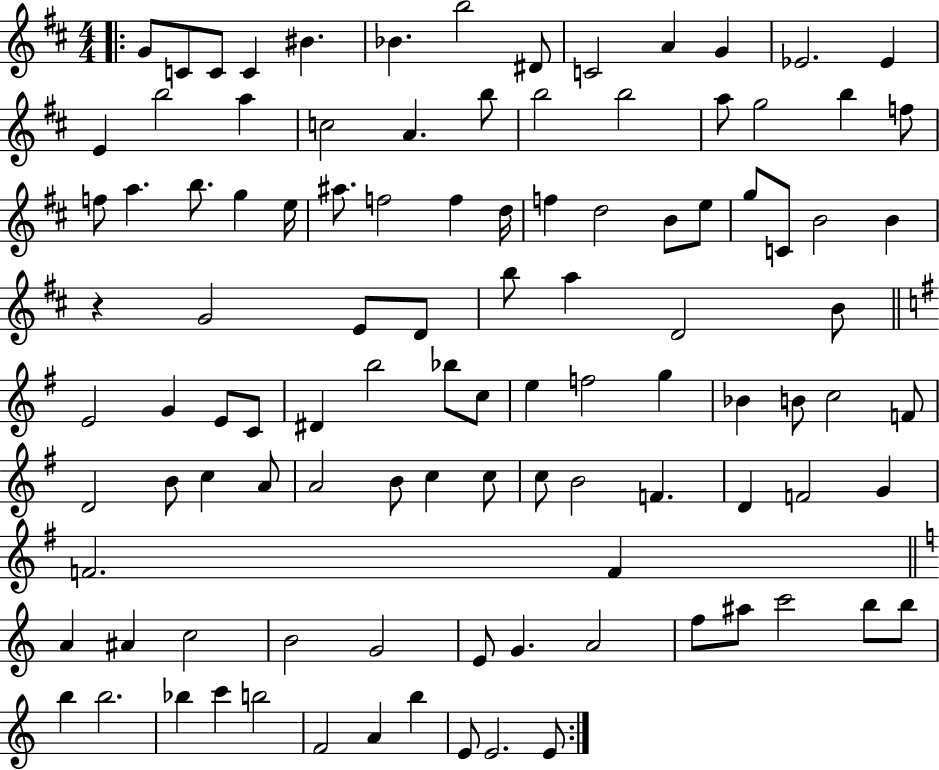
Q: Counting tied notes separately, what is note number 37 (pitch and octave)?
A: B4